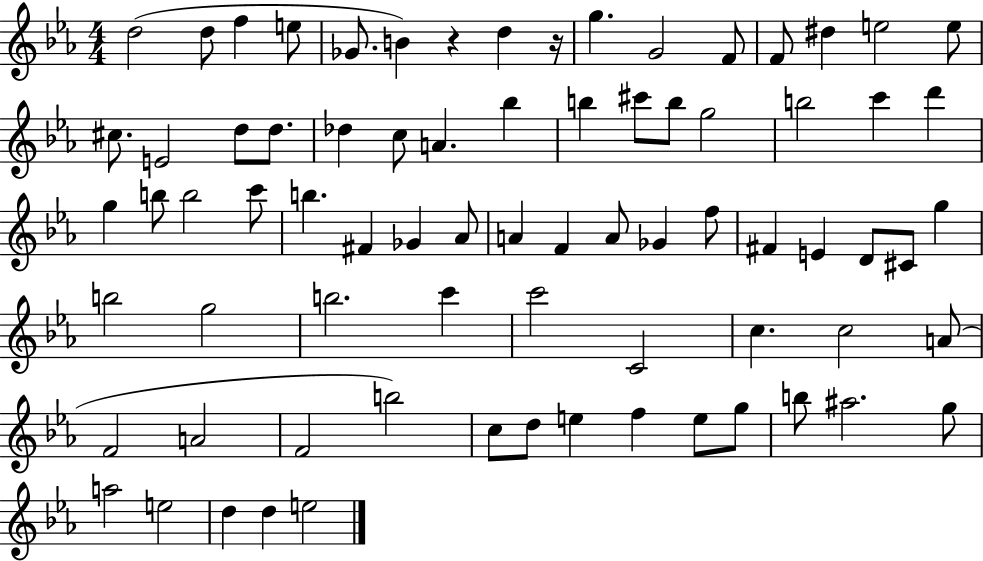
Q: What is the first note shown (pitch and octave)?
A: D5